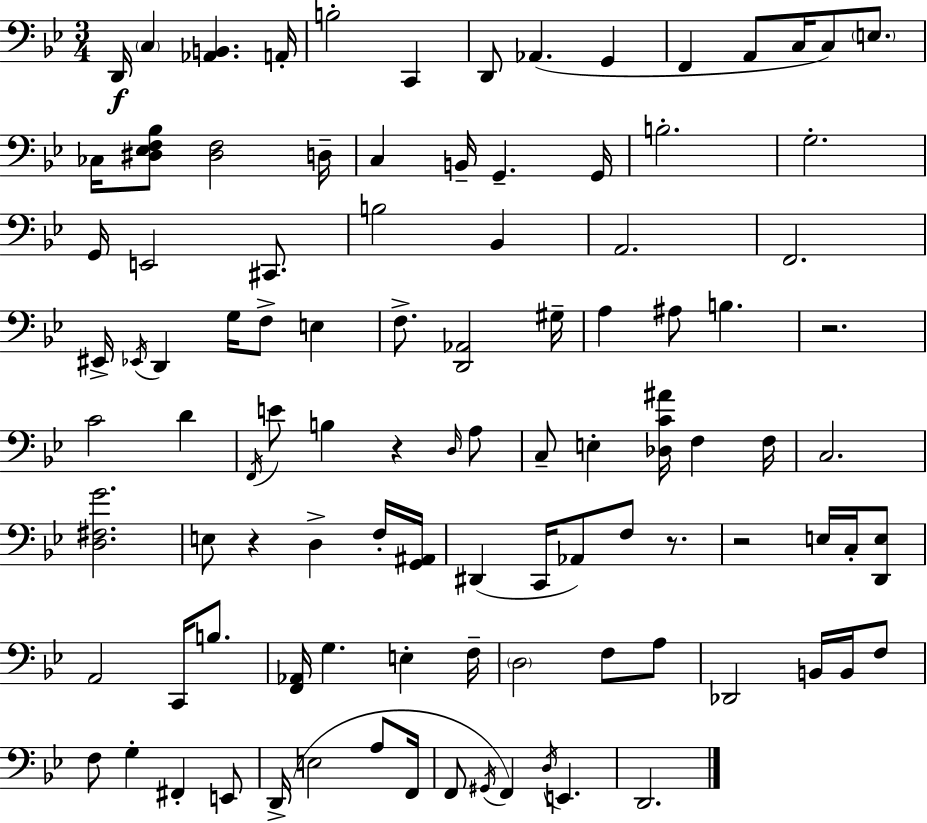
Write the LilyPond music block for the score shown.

{
  \clef bass
  \numericTimeSignature
  \time 3/4
  \key g \minor
  d,16\f \parenthesize c4 <aes, b,>4. a,16-. | b2-. c,4 | d,8 aes,4.( g,4 | f,4 a,8 c16 c8) \parenthesize e8. | \break ces16 <dis ees f bes>8 <dis f>2 d16-- | c4 b,16-- g,4.-- g,16 | b2.-. | g2.-. | \break g,16 e,2 cis,8. | b2 bes,4 | a,2. | f,2. | \break eis,16-> \acciaccatura { ees,16 } d,4 g16 f8-> e4 | f8.-> <d, aes,>2 gis16-- | a4 ais8 b4. | r2. | \break c'2 d'4 | \acciaccatura { f,16 } e'8 b4 r4 \grace { d16 } a8 | c8-- e4-. <des c' ais'>16 f4 f16 | c2. | \break <d fis g'>2. | e8 r4 d4-> f16-. <g, ais,>16 | dis,4( c,16 aes,8) f8 r8. | r2 e16 c16-. <d, e>8 | \break a,2 c,16 b8. | <f, aes,>16 g4. e4-. f16-- | \parenthesize d2 f8 a8 | des,2 b,16 b,16 f8 | \break f8 g4-. fis,4-. e,8 | d,16->( e2 a8 f,16 | f,8 \acciaccatura { gis,16 }) f,4 \acciaccatura { d16 } e,4. | d,2. | \break \bar "|."
}